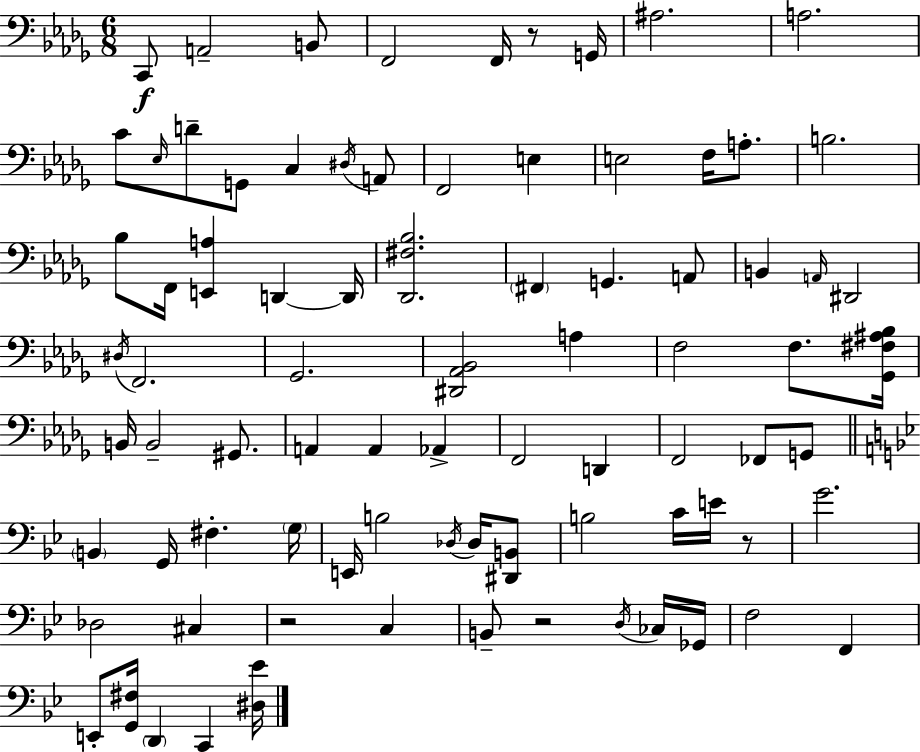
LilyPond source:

{
  \clef bass
  \numericTimeSignature
  \time 6/8
  \key bes \minor
  c,8\f a,2-- b,8 | f,2 f,16 r8 g,16 | ais2. | a2. | \break c'8 \grace { ees16 } d'8-- g,8 c4 \acciaccatura { dis16 } a,8 | f,2 e4 | e2 f16 a8.-. | b2. | \break bes8 f,16 <e, a>4 d,4~ d,16 | <des, fis bes>2. | \parenthesize fis,4 g,4. a,8 | b,4 \grace { a,16 } dis,2 | \break \acciaccatura { dis16 } f,2. | ges,2. | <dis, aes, bes,>2 a4 | f2 f8. <ges, fis ais bes>16 | \break b,16 b,2-- gis,8. | a,4 a,4 aes,4-> | f,2 d,4 | f,2 fes,8 g,8 | \break \bar "||" \break \key bes \major \parenthesize b,4 g,16 fis4.-. \parenthesize g16 | e,16 b2 \acciaccatura { des16 } des16 <dis, b,>8 | b2 c'16 e'16 r8 | g'2. | \break des2 cis4 | r2 c4 | b,8-- r2 \acciaccatura { d16 } ces16 ges,16 | f2 f,4 | \break e,8-. <g, fis>16 \parenthesize d,4 c,4 <dis ees'>16 | \bar "|."
}